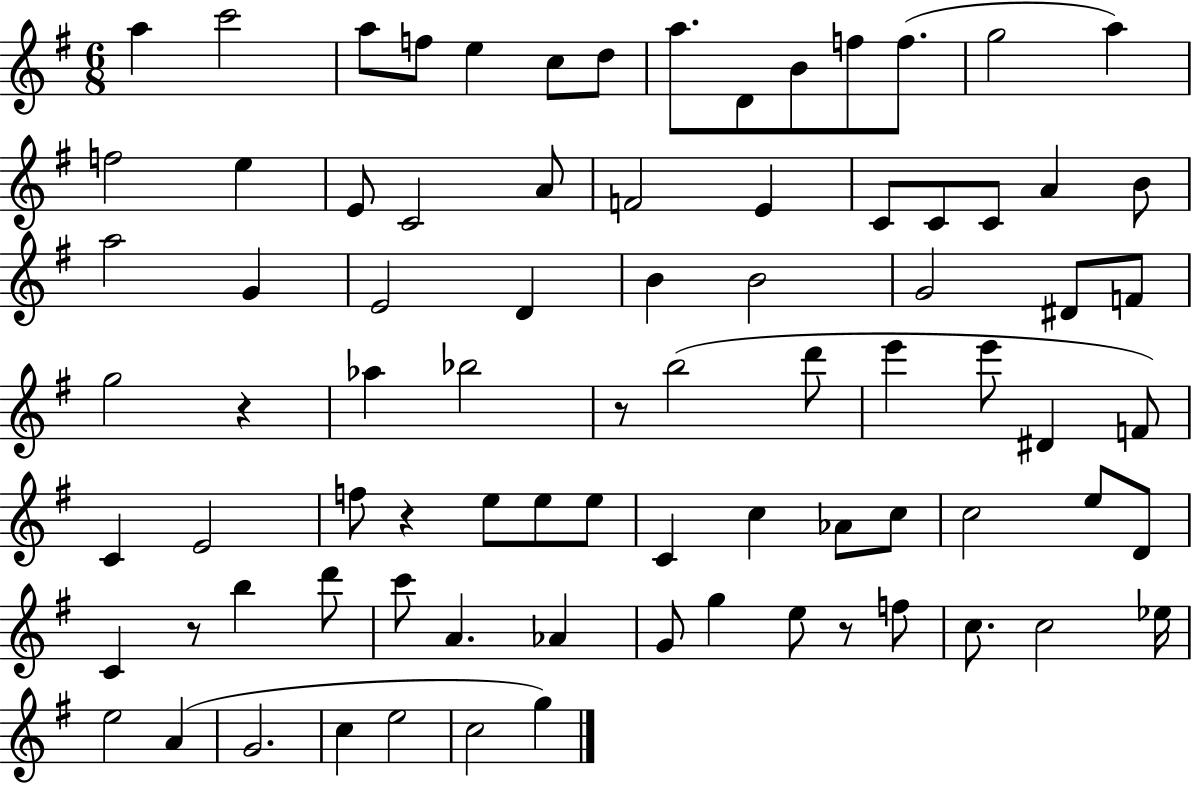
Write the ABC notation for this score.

X:1
T:
M:6/8
L:1/8
K:G
a2 c'4 | a =f e2 c d | a3/2 D B =f (=f3/2 | g4 a2) |
=f4 e2 | E C4 A | =F4 E2 | C C C A2 B |
a4 G2 | E4 D2 | B2 B4 | G4 ^D =F |
g4 z2 | _a2 _b4 | z (b4 d' | e'2 e' ^D2 =F) |
C2 E4 | =f z2 e e e | C2 c2 _A c | c4 e D |
C2 z b2 d' | c' A3 _A2 | G g2 e z =f | c3/2 c4 _e/2 |
e4 (A2 | G6 | c2 e4 | c4 g2) |]